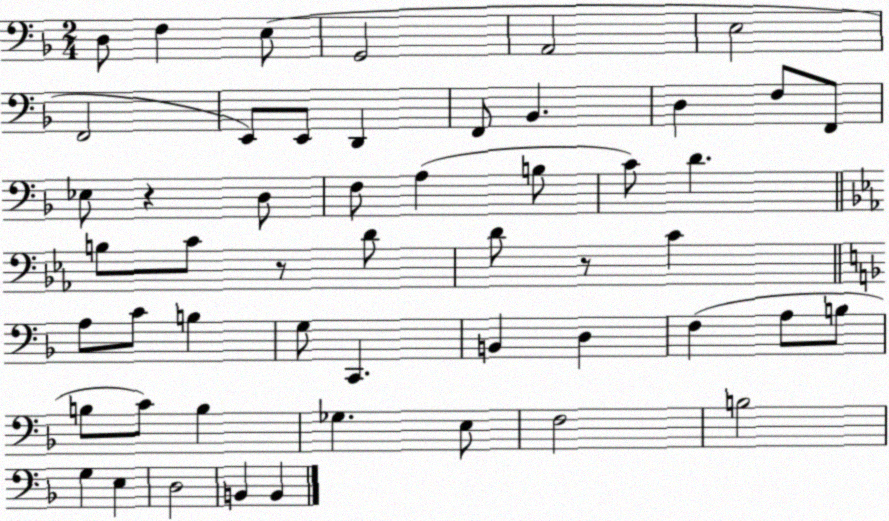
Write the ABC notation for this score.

X:1
T:
M:2/4
L:1/8
K:F clef=bass
D, F,2 (E, | G,,4 | A,,4 | E,4 |
F,,4 | E,,) E,, D,,2 | F,, B,,3 | D,2 F, F,, |
_E, z2 D, | F, (A,2 =B, | C) D3 ||
K:Cm clef=bass
=B, C z D | D z C2 ||
K:F clef=bass
A, C =B,2 | G, C,,3 | =B,,2 D,2 | (F,2 A, =B, |
=B, C) =B,2 | _G,3 E, | F,4 | =B,4 |
G,2 E,2 | D,4 | =B,,2 =B,,2 |]